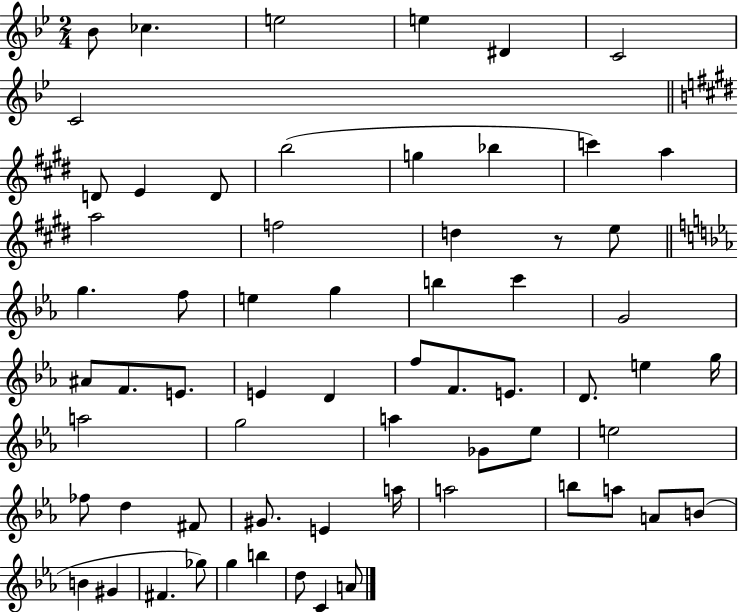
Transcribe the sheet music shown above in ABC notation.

X:1
T:
M:2/4
L:1/8
K:Bb
B _c3 | =e4 | =e2 ^D2 | C4 |
C4 ||
K:E
=D E2 =D | (b4 | =g2 _b2 | =c'2) a2 |
a4 | =f4 | =d2 z e ||
K:Eb
g3 f | =e2 g2 | =b2 c'2 | G4 |
^A F3/2 =E3/2 | =E2 D2 | f F3/2 =E3/2 | D3/2 =e2 g/2 |
=a4 | g4 | =a2 _G e | =e4 |
_f d2 ^F | ^G3/2 =E2 =a/2 | =a4 | =b =a =A (=B |
=B2 ^G2 | ^F3 _g) | g2 =b2 | d C2 =A |]